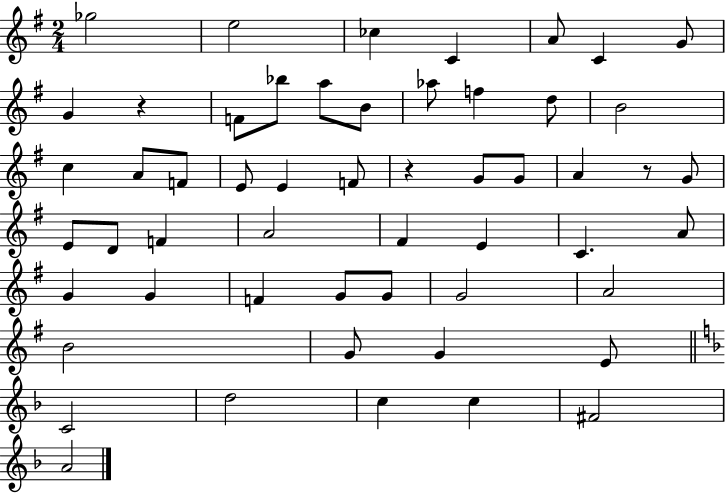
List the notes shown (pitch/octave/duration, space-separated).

Gb5/h E5/h Cb5/q C4/q A4/e C4/q G4/e G4/q R/q F4/e Bb5/e A5/e B4/e Ab5/e F5/q D5/e B4/h C5/q A4/e F4/e E4/e E4/q F4/e R/q G4/e G4/e A4/q R/e G4/e E4/e D4/e F4/q A4/h F#4/q E4/q C4/q. A4/e G4/q G4/q F4/q G4/e G4/e G4/h A4/h B4/h G4/e G4/q E4/e C4/h D5/h C5/q C5/q F#4/h A4/h